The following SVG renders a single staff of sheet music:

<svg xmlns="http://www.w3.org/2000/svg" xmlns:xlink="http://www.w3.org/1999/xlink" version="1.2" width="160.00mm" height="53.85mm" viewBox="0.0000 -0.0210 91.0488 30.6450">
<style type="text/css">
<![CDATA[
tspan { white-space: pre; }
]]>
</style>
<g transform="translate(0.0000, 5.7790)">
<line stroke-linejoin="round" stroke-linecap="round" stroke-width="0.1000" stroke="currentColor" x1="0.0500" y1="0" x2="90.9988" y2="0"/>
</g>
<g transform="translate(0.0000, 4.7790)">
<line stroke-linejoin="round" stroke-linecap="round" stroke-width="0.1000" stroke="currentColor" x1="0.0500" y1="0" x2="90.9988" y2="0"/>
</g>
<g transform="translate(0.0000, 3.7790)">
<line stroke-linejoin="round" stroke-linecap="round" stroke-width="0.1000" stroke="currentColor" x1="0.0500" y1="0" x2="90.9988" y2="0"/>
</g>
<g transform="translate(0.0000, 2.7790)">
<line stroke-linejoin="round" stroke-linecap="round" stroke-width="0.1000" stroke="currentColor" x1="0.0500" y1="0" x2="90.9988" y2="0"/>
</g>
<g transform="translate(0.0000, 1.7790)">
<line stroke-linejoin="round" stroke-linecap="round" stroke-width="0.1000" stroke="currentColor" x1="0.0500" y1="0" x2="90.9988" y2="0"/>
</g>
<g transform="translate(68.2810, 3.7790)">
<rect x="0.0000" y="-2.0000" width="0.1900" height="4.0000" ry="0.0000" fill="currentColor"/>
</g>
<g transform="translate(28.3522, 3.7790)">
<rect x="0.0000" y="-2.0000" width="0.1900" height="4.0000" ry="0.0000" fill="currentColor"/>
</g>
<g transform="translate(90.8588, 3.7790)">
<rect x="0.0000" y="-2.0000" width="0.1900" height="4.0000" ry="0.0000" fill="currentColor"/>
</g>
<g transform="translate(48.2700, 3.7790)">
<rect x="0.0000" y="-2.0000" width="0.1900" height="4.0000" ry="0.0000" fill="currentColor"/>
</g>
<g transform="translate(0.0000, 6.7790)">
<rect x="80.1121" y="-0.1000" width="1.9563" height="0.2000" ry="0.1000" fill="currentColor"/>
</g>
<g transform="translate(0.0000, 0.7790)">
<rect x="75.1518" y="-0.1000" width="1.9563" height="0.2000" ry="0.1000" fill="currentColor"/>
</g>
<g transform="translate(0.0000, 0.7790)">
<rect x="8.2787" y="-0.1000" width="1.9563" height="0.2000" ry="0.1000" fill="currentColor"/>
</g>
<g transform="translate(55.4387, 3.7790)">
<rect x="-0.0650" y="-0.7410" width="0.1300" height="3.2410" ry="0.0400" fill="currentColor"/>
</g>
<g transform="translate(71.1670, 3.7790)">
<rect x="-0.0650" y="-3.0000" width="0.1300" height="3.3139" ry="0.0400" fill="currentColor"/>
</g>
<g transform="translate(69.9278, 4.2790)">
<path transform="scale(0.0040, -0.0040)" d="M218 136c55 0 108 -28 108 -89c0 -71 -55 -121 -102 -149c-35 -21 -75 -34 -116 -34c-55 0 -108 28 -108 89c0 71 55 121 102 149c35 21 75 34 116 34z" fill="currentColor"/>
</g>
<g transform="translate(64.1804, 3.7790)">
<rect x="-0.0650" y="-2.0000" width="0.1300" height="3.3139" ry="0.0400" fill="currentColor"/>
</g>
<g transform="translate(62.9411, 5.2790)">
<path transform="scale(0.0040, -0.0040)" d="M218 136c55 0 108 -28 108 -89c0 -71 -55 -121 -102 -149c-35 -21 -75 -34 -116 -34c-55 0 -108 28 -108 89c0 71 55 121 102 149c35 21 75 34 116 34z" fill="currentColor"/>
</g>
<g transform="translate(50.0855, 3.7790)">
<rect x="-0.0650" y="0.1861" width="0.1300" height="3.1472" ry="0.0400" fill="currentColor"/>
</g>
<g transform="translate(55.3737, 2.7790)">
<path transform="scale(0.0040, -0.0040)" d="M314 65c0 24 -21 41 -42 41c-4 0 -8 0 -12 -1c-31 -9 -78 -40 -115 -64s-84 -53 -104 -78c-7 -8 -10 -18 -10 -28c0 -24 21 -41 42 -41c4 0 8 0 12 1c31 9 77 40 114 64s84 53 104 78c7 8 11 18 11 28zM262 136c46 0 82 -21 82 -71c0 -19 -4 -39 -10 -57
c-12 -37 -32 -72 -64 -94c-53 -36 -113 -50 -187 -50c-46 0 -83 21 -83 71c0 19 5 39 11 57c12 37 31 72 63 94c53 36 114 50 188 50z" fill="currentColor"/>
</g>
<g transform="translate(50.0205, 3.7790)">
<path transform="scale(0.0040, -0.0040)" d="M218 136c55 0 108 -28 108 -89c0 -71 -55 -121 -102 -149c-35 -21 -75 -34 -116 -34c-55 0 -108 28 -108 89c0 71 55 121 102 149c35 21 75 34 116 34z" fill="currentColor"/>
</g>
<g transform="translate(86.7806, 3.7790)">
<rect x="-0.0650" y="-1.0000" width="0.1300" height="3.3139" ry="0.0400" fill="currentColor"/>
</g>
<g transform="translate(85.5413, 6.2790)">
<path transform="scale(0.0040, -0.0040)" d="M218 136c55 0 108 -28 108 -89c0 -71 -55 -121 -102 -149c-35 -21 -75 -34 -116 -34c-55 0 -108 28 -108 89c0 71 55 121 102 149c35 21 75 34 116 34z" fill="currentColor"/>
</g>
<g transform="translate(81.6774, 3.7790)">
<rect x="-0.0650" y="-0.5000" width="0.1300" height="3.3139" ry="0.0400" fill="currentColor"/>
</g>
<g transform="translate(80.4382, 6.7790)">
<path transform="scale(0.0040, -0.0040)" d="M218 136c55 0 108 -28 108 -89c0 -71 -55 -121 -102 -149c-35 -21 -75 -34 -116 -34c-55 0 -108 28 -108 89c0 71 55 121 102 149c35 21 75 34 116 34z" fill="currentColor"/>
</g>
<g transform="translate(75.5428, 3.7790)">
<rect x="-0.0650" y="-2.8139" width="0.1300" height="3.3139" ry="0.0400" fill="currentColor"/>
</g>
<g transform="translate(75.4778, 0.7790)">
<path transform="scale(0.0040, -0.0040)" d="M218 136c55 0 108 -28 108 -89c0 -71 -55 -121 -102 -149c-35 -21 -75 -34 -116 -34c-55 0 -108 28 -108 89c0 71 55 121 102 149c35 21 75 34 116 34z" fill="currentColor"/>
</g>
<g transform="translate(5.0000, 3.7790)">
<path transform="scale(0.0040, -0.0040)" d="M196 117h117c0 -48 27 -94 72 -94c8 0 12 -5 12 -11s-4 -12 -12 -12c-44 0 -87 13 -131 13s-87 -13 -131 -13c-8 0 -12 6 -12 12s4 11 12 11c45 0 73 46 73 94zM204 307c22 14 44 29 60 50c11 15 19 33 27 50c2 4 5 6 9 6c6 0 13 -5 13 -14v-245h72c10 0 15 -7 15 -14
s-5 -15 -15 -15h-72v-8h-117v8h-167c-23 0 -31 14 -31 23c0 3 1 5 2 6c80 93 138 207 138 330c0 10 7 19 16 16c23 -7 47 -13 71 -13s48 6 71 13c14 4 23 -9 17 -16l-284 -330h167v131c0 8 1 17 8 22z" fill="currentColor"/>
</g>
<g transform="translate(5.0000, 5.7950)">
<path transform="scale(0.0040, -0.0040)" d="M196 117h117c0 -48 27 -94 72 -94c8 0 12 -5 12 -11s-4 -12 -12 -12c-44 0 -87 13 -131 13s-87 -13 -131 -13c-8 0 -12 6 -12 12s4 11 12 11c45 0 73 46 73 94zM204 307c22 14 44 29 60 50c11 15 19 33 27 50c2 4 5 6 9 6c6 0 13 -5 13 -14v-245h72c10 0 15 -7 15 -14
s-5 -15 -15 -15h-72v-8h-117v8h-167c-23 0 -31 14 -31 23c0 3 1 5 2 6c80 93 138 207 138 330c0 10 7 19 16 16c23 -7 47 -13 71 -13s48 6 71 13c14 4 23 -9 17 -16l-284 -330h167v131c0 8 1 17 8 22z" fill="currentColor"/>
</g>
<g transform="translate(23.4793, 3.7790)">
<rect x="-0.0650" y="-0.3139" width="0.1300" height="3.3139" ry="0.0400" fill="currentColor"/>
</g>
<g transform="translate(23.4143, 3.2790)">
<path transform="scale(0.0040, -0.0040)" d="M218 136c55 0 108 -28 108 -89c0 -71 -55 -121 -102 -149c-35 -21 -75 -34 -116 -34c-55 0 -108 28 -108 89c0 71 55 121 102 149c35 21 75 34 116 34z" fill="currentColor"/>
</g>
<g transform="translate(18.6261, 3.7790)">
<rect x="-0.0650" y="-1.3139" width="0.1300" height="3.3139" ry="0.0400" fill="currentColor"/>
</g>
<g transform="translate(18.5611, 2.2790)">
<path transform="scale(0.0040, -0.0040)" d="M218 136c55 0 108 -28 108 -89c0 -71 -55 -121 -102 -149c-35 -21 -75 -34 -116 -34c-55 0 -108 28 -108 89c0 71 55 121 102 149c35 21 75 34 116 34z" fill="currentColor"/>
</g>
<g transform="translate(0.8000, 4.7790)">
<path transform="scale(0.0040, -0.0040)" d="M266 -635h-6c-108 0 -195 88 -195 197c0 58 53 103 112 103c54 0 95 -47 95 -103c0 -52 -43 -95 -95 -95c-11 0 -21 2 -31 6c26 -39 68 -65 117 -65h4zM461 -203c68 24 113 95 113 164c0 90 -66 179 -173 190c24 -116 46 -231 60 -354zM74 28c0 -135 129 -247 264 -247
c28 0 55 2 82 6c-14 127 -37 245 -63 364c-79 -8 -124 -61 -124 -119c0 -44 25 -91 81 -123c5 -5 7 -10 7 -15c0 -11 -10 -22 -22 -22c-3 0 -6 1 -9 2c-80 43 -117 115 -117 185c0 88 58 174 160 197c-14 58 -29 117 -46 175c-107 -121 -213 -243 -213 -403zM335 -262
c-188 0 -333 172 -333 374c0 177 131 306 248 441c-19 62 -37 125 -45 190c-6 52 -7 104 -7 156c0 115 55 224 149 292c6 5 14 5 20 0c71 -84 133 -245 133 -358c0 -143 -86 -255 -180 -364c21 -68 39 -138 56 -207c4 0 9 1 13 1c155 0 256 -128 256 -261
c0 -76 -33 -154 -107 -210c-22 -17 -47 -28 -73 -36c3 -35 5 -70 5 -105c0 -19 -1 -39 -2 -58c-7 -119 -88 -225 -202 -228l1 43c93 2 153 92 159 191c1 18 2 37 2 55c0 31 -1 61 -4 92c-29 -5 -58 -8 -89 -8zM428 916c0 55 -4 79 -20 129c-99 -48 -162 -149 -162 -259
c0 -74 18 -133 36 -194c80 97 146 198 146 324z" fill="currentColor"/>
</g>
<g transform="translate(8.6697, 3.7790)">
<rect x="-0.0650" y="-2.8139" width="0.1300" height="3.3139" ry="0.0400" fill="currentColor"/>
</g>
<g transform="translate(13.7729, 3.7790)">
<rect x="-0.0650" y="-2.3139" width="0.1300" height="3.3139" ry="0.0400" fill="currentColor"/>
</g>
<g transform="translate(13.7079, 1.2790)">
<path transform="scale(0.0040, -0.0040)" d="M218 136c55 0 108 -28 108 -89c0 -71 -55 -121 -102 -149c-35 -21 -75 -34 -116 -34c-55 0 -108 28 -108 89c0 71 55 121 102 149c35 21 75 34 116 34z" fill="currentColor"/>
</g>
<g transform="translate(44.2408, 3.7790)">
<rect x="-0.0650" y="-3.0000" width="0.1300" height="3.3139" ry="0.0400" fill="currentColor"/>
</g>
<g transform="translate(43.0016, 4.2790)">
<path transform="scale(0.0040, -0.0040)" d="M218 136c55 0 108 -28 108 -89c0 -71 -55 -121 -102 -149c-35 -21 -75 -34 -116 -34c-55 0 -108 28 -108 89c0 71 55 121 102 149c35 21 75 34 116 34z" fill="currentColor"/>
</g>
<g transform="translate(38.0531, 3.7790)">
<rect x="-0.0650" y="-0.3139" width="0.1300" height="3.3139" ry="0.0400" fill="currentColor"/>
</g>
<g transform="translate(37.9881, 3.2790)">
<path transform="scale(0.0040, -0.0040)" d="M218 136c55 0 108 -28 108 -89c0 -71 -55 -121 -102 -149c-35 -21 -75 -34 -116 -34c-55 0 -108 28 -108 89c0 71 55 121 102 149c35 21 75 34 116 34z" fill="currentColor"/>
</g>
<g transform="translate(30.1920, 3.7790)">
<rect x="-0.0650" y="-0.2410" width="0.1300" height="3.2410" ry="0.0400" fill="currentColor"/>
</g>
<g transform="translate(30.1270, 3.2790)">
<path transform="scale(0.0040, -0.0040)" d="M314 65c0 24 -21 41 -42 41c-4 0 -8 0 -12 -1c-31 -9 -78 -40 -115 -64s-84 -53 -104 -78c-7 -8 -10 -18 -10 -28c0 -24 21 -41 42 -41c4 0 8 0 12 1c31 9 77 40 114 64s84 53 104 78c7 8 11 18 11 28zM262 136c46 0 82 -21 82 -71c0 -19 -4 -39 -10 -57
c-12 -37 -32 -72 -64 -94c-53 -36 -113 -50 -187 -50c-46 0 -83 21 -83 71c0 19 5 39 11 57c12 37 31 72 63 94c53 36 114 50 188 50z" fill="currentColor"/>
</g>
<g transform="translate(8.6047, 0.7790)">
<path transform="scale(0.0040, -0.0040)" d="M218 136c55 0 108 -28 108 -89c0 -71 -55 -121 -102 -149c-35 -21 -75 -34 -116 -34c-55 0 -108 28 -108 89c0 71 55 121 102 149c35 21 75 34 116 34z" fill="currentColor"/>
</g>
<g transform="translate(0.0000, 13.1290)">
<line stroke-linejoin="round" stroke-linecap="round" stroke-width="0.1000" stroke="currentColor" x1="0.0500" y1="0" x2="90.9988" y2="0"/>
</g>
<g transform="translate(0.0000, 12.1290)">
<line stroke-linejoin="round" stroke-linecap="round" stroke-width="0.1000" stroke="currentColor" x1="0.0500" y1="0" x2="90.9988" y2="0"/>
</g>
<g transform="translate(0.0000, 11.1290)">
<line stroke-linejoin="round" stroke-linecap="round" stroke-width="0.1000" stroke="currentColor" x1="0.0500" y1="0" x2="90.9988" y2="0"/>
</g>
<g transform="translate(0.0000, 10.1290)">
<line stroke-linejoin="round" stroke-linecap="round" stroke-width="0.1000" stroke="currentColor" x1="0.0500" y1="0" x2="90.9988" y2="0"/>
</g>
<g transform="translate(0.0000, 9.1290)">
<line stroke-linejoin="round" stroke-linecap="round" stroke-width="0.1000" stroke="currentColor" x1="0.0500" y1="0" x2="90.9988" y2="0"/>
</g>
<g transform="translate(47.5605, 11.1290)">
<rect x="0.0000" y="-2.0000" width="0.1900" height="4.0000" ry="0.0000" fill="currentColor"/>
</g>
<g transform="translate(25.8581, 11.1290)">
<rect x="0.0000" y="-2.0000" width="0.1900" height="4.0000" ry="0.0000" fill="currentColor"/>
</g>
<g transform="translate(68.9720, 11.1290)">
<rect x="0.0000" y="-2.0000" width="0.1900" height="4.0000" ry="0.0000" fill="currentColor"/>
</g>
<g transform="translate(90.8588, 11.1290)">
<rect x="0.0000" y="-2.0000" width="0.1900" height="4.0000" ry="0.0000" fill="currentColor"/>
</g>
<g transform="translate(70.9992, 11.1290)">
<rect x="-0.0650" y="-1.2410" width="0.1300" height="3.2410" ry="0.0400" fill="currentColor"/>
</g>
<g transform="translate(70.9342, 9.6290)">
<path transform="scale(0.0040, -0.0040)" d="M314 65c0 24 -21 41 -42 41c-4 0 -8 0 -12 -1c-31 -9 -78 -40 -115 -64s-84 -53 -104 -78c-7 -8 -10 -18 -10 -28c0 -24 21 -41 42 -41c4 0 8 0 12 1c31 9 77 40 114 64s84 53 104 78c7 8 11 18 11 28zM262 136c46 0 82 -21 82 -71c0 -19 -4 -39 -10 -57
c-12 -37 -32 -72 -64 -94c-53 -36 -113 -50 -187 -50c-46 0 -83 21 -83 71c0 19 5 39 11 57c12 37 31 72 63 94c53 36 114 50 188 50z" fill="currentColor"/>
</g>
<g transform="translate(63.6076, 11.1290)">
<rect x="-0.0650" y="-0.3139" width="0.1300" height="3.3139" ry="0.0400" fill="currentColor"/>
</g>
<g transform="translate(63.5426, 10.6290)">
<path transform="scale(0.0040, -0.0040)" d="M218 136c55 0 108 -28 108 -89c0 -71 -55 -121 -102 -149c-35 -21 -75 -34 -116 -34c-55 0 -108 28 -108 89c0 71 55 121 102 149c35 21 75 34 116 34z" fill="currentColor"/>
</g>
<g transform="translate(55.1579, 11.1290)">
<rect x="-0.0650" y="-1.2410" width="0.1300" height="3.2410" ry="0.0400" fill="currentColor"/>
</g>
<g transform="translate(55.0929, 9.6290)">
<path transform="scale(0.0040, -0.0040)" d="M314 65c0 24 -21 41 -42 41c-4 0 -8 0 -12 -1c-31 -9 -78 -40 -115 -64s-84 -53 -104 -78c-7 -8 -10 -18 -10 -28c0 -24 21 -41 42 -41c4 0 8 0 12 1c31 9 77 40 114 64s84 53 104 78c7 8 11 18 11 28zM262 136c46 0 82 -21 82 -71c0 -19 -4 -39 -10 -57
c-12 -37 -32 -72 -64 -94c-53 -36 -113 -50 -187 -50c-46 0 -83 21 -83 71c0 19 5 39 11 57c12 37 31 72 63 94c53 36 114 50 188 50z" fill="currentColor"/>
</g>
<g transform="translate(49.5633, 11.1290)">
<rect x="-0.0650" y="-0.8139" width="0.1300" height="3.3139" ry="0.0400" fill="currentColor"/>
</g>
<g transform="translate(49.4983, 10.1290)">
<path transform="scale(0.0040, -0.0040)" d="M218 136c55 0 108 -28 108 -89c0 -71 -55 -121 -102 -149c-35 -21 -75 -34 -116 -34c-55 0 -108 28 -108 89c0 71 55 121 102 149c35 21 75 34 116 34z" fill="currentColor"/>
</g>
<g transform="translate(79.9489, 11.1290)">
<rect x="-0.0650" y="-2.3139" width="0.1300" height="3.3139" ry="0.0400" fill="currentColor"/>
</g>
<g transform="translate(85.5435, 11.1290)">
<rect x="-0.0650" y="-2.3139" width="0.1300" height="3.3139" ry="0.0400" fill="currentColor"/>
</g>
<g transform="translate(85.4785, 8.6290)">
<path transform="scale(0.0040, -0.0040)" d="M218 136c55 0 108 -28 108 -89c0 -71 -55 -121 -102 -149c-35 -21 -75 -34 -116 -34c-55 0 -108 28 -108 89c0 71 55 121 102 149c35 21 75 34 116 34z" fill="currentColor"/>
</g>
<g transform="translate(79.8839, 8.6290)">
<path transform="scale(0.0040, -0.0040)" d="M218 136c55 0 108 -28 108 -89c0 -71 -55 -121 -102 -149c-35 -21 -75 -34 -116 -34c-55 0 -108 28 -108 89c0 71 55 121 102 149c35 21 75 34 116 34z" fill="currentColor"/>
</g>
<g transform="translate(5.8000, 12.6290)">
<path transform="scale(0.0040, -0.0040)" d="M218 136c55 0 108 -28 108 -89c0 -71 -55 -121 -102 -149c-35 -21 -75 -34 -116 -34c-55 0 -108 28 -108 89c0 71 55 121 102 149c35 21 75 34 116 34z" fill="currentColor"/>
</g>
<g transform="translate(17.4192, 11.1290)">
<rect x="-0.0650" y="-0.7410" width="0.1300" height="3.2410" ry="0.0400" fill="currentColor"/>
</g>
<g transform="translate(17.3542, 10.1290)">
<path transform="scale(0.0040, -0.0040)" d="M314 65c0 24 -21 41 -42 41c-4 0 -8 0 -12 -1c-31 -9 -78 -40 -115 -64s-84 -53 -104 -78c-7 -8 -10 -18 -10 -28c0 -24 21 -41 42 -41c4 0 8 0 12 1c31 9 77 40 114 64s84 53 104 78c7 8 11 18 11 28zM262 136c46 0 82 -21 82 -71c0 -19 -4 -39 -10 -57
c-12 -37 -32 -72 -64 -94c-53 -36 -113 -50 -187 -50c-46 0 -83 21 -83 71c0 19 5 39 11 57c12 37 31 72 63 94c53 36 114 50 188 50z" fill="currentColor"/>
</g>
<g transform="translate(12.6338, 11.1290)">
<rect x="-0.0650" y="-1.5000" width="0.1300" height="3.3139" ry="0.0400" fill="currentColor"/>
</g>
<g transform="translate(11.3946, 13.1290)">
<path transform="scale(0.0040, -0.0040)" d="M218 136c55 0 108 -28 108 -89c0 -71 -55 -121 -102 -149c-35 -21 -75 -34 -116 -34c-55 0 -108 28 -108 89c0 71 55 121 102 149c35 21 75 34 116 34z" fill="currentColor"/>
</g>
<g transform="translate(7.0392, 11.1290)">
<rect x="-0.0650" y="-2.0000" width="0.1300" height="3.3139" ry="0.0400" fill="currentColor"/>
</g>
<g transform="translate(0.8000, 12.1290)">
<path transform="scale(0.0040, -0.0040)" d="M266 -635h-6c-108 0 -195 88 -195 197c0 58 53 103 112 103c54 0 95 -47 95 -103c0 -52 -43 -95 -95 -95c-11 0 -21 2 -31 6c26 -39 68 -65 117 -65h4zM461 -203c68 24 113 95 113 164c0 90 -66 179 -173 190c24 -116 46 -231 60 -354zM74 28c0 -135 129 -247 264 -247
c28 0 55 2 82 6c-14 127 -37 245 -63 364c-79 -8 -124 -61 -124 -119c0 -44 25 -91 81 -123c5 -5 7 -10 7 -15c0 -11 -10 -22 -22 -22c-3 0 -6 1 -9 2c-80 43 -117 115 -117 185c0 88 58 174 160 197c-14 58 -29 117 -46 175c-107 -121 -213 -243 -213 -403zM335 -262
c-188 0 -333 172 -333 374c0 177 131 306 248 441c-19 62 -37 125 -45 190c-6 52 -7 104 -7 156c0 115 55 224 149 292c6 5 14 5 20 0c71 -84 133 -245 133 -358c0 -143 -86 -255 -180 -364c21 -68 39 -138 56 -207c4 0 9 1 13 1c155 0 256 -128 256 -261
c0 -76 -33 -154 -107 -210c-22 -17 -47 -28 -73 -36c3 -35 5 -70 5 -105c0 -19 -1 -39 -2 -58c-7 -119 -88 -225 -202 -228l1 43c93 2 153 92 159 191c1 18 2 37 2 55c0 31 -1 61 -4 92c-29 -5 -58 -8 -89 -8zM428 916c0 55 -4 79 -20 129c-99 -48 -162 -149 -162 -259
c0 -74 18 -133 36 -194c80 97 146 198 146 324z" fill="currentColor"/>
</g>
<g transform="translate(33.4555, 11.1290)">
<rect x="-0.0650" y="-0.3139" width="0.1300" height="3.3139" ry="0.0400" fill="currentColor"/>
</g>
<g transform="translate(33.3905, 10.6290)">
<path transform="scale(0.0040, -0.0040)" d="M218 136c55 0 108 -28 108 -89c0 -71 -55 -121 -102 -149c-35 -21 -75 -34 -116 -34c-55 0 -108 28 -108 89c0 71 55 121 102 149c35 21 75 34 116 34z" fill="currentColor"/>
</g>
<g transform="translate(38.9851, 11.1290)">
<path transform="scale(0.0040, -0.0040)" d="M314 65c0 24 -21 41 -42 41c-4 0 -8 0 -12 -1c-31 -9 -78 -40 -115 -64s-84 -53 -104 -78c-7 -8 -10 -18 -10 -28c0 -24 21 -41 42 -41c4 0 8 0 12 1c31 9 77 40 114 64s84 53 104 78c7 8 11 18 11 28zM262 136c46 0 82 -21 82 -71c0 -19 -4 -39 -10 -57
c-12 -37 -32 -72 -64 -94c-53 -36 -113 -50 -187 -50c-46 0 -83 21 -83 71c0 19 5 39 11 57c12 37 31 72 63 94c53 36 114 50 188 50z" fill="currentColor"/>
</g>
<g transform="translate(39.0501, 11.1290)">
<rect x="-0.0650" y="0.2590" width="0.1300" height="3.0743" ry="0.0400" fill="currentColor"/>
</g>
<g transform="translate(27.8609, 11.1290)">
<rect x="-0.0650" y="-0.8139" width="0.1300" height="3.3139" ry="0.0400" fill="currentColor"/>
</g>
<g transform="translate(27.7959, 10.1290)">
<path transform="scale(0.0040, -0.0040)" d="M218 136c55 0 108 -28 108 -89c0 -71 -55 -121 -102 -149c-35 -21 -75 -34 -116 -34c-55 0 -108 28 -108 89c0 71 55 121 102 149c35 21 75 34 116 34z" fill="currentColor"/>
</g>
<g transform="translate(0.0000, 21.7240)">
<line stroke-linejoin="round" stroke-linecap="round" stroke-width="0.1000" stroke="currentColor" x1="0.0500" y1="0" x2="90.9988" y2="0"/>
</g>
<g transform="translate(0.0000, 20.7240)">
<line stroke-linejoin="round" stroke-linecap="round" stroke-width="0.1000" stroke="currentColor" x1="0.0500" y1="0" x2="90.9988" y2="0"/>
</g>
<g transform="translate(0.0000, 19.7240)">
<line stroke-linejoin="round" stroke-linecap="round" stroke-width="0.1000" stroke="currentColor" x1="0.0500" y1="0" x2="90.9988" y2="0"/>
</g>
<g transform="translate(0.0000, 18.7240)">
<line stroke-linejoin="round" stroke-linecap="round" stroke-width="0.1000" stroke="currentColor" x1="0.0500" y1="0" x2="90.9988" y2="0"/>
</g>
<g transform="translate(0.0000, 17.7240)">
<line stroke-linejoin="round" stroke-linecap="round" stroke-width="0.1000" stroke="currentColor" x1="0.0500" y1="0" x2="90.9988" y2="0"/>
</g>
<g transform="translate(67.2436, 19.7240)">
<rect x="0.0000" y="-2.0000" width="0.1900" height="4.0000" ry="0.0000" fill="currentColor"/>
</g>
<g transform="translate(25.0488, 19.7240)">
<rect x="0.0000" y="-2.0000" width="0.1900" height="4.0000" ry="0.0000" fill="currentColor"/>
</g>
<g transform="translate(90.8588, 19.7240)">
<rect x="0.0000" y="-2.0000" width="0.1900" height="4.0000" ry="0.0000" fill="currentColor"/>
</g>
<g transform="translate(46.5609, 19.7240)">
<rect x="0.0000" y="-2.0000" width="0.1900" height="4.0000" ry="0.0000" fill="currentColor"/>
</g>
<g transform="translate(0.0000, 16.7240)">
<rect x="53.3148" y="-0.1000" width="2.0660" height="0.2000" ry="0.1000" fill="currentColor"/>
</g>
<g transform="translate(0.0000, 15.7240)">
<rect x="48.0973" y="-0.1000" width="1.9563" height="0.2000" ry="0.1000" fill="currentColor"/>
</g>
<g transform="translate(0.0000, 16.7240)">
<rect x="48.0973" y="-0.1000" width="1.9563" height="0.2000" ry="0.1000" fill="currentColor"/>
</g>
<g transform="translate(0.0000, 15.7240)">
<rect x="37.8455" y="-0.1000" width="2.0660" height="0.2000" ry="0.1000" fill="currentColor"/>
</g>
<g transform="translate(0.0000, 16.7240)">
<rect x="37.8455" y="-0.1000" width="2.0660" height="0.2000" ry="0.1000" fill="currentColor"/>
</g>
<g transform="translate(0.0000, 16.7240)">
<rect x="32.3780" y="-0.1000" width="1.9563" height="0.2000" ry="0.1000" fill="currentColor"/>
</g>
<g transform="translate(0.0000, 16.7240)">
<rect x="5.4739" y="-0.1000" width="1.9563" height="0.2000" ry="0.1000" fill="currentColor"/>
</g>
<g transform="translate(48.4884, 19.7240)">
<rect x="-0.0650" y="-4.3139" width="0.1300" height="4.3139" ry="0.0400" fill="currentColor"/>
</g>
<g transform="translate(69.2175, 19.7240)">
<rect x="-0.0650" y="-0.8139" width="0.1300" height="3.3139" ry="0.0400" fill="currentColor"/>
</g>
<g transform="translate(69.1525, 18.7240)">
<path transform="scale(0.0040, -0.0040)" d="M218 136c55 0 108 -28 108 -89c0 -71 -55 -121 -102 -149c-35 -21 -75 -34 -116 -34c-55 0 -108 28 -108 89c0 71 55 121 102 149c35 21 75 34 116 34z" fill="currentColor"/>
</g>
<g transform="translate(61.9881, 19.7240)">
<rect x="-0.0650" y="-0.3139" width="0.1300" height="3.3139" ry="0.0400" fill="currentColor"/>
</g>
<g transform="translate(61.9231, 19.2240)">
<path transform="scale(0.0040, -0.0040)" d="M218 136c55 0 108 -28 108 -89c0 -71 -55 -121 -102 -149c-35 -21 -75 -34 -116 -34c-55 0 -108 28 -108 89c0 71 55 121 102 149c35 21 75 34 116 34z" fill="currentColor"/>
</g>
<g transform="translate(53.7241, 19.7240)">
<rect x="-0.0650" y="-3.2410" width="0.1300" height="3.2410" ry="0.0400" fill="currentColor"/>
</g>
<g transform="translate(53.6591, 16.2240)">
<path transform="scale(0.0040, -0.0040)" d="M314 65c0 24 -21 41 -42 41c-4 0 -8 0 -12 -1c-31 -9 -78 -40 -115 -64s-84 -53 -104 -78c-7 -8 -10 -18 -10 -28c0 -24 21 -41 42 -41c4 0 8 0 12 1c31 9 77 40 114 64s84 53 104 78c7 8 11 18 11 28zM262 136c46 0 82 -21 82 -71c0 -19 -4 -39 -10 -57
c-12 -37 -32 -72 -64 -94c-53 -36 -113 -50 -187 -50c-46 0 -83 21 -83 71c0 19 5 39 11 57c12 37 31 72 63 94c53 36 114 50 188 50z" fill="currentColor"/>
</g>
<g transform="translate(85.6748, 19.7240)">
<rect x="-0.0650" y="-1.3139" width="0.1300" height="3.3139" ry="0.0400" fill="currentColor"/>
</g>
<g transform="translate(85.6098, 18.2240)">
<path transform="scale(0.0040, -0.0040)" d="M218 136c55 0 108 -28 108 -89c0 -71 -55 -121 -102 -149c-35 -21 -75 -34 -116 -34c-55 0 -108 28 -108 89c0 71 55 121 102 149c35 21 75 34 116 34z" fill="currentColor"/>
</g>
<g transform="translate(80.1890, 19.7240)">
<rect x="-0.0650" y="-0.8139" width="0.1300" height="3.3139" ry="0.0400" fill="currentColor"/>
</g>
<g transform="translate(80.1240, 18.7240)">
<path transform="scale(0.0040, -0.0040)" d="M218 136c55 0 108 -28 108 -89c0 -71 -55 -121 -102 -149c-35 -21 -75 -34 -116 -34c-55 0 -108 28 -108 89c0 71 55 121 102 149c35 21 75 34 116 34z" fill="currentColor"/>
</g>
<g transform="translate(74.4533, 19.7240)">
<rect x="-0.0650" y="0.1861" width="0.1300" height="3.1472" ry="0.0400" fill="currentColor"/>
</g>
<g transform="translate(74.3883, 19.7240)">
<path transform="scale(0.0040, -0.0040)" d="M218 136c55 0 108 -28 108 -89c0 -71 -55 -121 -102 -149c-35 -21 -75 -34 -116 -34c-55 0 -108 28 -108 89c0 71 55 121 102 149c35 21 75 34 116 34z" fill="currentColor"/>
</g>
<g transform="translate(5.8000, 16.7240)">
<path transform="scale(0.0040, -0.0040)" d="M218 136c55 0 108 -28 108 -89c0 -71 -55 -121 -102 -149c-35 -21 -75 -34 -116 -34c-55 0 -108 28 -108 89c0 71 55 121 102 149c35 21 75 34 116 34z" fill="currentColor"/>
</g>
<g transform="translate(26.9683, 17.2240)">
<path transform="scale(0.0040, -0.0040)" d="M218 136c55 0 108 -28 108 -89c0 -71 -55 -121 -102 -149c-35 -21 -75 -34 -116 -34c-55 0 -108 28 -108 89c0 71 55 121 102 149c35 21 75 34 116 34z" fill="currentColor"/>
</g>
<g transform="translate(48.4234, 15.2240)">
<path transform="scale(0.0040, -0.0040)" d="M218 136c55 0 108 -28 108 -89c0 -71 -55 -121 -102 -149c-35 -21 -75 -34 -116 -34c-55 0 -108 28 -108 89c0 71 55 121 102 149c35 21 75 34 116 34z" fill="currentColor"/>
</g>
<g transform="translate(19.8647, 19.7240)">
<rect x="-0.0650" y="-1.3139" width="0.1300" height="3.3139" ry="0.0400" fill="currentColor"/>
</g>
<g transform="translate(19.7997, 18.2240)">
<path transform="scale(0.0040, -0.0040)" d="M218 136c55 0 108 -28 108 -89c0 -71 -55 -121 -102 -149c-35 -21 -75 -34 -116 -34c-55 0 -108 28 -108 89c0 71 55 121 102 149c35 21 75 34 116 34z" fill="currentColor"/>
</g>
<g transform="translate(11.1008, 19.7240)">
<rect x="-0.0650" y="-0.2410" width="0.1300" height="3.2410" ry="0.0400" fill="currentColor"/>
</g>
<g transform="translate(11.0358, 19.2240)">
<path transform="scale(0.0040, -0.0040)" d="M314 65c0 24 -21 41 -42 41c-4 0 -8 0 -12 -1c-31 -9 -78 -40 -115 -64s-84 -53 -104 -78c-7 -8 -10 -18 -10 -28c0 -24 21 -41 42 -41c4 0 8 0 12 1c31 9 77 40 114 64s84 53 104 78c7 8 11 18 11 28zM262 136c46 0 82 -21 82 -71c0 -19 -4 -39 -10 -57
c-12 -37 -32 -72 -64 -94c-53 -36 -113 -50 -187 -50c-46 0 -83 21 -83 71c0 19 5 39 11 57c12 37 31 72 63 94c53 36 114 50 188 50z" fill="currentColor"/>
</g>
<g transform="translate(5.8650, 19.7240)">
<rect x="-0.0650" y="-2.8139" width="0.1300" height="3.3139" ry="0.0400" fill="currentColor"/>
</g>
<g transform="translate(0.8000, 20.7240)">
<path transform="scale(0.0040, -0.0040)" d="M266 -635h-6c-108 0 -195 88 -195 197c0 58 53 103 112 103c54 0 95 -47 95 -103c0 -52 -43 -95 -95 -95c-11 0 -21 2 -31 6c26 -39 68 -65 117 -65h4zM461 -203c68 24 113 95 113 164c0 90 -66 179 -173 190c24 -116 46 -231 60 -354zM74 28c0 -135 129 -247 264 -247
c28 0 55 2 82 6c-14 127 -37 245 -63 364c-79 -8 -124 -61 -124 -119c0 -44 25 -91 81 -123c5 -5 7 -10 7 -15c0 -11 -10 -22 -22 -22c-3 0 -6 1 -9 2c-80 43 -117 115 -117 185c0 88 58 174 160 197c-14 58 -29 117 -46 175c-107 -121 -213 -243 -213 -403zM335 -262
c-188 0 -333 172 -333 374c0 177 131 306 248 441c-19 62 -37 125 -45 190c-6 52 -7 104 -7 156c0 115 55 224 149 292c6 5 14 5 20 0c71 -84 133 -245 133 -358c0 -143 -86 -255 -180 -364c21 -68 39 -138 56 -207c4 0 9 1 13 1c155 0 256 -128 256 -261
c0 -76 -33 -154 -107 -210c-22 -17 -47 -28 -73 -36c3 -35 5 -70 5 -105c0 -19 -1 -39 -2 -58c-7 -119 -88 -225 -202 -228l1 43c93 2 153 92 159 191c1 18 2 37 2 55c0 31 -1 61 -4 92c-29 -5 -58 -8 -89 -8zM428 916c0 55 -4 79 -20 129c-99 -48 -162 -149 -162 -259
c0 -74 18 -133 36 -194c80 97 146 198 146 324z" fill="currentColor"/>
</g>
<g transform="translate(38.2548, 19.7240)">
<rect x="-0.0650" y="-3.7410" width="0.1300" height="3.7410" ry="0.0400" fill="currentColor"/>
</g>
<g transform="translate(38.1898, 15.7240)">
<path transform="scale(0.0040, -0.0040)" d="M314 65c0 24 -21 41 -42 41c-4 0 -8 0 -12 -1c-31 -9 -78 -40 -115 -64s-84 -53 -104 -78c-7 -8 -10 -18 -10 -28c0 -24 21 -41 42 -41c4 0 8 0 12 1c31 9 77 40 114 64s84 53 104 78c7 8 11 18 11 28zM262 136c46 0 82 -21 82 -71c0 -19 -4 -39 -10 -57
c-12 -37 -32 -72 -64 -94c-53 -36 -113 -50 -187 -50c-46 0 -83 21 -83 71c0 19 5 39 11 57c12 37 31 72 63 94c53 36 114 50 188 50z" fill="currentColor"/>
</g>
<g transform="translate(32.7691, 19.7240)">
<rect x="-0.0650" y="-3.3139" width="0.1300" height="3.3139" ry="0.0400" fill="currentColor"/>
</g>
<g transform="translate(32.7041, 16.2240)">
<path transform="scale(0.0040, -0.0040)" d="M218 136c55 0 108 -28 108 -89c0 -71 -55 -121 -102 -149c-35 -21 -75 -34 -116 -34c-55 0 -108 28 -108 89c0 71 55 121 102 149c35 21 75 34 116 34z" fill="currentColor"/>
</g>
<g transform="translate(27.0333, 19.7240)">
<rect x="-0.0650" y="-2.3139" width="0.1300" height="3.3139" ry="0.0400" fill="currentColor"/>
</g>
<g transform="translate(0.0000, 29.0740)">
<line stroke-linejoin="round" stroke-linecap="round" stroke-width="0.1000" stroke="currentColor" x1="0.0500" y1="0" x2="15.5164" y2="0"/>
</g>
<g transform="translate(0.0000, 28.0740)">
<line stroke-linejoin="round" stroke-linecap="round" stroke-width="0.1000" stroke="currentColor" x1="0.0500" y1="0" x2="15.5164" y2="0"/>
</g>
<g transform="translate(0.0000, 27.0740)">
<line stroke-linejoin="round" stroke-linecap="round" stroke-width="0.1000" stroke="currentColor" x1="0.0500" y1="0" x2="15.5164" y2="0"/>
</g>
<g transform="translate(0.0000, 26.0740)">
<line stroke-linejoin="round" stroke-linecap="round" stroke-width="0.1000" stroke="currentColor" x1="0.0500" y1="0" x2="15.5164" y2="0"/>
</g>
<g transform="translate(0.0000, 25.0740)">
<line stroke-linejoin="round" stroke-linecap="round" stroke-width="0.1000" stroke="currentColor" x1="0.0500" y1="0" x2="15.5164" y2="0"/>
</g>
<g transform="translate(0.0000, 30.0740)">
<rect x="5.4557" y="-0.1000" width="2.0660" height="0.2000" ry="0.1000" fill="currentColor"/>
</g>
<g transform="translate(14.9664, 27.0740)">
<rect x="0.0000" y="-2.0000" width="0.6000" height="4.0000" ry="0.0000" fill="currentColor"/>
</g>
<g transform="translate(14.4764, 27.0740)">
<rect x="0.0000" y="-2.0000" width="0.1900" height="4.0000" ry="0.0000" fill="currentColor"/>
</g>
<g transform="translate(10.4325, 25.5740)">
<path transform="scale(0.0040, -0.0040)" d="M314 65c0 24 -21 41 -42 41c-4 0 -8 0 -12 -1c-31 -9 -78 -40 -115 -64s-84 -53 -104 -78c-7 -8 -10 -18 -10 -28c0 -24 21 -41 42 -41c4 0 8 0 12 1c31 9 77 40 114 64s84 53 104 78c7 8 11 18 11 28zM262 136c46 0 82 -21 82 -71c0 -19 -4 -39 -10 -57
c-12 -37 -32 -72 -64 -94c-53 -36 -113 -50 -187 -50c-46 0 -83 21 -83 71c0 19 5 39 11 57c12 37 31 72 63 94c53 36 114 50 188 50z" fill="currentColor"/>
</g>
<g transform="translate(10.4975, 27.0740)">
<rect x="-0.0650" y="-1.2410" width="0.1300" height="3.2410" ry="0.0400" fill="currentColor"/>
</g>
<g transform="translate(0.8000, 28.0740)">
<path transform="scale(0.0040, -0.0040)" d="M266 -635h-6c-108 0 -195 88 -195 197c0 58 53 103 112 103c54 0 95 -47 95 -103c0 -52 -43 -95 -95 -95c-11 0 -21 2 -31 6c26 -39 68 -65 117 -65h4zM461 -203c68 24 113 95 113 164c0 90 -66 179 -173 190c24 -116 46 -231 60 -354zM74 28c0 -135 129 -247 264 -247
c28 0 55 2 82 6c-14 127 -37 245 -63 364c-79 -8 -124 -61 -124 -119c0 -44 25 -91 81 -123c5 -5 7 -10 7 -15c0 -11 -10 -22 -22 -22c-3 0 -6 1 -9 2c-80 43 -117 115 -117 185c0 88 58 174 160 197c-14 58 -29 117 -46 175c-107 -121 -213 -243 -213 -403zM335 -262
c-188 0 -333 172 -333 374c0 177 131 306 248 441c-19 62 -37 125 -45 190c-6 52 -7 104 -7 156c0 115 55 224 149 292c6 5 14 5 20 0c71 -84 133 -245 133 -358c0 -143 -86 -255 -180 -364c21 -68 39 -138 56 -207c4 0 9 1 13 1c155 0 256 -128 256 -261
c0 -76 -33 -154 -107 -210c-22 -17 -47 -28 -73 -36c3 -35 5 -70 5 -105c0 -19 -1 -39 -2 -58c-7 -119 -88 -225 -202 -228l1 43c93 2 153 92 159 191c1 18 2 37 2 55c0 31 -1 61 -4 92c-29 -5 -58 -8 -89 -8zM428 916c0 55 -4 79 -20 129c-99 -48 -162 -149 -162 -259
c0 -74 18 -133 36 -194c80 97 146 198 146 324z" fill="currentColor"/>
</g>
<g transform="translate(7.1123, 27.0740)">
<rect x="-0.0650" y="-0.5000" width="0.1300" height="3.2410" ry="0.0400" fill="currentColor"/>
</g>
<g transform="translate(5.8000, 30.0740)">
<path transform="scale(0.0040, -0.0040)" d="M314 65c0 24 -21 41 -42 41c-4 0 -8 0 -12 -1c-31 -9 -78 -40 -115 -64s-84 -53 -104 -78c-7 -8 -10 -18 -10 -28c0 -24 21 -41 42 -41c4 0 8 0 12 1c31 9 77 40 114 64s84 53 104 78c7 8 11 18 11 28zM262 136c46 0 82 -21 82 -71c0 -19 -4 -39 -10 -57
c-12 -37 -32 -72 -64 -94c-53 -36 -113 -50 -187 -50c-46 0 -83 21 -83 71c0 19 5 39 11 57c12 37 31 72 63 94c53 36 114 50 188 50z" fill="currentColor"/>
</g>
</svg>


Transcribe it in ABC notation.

X:1
T:
M:4/4
L:1/8
K:C
a2 g2 e2 c2 | c4 c2 A2 | B2 d4 F2 | A2 a2 C2 D2 |
F2 E2 d4 | d2 c2 B4 | d2 e4 c2 | e4 g2 g2 |
a2 c4 e2 | g2 b2 c'4 | d'2 b4 c2 | d2 B2 d2 e2 |
C4 e4 |]